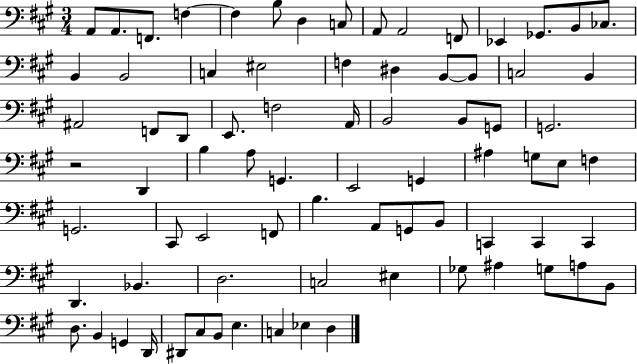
X:1
T:
M:3/4
L:1/8
K:A clef=bass
A,, A,,3/2 =F,,3/2 =F,2- | =F,2 B, D,2 =C, | A,, A,,4 =F,, | _E,,2 _G,,3/2 B,, _C,3/2 |
B,,2 B,,4 | =C,2 ^E,4 | =F,2 ^D,2 B,,- B,, | =C,4 B,,2 |
^A,,4 =F,, D,, | E,,3/2 =F,4 A,,/2 | B,,4 B,, =G,, | =G,,6 |
z4 D,,2 | B,2 A, =G,,3 | E,,4 =G,,2 | ^A,2 =G, E, =F,2 |
=G,,6 | C,, E,,4 =F,, | B,3 A,, =G,, B,, | =C,,2 =C,,2 =C,,2 |
D,,3 _B,,3 | D,6 | =C,4 ^E,2 | _G, ^A,2 =G, =A, B,, |
D,3/2 B,,2 =G,,2 D,,/2 | ^D,, C, B,, E,3 | =C,2 _E,2 D,2 |]